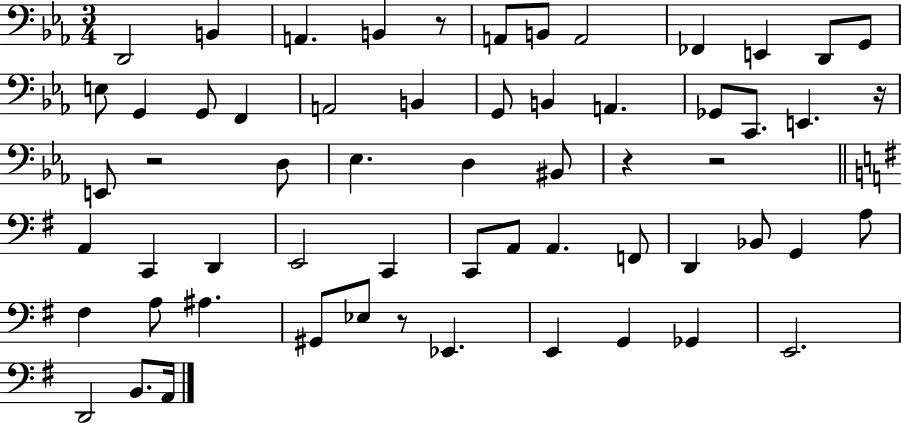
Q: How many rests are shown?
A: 6